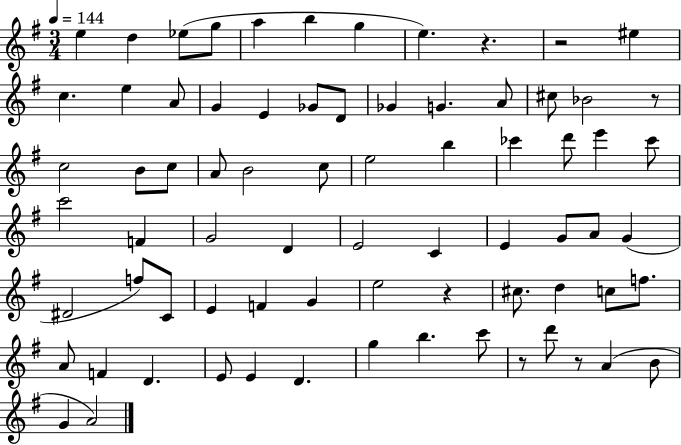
X:1
T:
M:3/4
L:1/8
Q:1/4=144
K:G
e2 d2 (_e g | a2 b2 g2 | e3) z3 | z4 ^e2 |
c3 e2 A | G2 E2 _G D | _G2 =G3 A | ^c _B4 z |
c4 B c | A B4 c | e4 b2 | _c'2 d' e'2 _c' |
c'4 =F2 | G4 D2 | E4 C2 | E2 G A (G2 |
^D4 =f) C | E2 =F2 G2 | e4 z2 | ^c3/2 d2 =c =f3/2 |
A =F2 D3 | E E2 D3 | g2 b3 c' | z d' z (A2 B |
G2 A4) |]